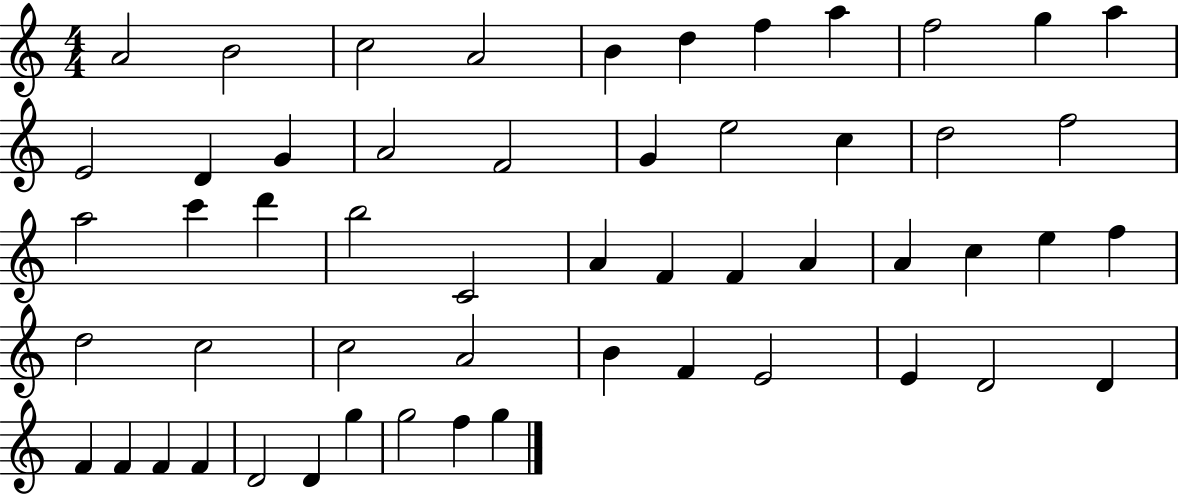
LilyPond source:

{
  \clef treble
  \numericTimeSignature
  \time 4/4
  \key c \major
  a'2 b'2 | c''2 a'2 | b'4 d''4 f''4 a''4 | f''2 g''4 a''4 | \break e'2 d'4 g'4 | a'2 f'2 | g'4 e''2 c''4 | d''2 f''2 | \break a''2 c'''4 d'''4 | b''2 c'2 | a'4 f'4 f'4 a'4 | a'4 c''4 e''4 f''4 | \break d''2 c''2 | c''2 a'2 | b'4 f'4 e'2 | e'4 d'2 d'4 | \break f'4 f'4 f'4 f'4 | d'2 d'4 g''4 | g''2 f''4 g''4 | \bar "|."
}